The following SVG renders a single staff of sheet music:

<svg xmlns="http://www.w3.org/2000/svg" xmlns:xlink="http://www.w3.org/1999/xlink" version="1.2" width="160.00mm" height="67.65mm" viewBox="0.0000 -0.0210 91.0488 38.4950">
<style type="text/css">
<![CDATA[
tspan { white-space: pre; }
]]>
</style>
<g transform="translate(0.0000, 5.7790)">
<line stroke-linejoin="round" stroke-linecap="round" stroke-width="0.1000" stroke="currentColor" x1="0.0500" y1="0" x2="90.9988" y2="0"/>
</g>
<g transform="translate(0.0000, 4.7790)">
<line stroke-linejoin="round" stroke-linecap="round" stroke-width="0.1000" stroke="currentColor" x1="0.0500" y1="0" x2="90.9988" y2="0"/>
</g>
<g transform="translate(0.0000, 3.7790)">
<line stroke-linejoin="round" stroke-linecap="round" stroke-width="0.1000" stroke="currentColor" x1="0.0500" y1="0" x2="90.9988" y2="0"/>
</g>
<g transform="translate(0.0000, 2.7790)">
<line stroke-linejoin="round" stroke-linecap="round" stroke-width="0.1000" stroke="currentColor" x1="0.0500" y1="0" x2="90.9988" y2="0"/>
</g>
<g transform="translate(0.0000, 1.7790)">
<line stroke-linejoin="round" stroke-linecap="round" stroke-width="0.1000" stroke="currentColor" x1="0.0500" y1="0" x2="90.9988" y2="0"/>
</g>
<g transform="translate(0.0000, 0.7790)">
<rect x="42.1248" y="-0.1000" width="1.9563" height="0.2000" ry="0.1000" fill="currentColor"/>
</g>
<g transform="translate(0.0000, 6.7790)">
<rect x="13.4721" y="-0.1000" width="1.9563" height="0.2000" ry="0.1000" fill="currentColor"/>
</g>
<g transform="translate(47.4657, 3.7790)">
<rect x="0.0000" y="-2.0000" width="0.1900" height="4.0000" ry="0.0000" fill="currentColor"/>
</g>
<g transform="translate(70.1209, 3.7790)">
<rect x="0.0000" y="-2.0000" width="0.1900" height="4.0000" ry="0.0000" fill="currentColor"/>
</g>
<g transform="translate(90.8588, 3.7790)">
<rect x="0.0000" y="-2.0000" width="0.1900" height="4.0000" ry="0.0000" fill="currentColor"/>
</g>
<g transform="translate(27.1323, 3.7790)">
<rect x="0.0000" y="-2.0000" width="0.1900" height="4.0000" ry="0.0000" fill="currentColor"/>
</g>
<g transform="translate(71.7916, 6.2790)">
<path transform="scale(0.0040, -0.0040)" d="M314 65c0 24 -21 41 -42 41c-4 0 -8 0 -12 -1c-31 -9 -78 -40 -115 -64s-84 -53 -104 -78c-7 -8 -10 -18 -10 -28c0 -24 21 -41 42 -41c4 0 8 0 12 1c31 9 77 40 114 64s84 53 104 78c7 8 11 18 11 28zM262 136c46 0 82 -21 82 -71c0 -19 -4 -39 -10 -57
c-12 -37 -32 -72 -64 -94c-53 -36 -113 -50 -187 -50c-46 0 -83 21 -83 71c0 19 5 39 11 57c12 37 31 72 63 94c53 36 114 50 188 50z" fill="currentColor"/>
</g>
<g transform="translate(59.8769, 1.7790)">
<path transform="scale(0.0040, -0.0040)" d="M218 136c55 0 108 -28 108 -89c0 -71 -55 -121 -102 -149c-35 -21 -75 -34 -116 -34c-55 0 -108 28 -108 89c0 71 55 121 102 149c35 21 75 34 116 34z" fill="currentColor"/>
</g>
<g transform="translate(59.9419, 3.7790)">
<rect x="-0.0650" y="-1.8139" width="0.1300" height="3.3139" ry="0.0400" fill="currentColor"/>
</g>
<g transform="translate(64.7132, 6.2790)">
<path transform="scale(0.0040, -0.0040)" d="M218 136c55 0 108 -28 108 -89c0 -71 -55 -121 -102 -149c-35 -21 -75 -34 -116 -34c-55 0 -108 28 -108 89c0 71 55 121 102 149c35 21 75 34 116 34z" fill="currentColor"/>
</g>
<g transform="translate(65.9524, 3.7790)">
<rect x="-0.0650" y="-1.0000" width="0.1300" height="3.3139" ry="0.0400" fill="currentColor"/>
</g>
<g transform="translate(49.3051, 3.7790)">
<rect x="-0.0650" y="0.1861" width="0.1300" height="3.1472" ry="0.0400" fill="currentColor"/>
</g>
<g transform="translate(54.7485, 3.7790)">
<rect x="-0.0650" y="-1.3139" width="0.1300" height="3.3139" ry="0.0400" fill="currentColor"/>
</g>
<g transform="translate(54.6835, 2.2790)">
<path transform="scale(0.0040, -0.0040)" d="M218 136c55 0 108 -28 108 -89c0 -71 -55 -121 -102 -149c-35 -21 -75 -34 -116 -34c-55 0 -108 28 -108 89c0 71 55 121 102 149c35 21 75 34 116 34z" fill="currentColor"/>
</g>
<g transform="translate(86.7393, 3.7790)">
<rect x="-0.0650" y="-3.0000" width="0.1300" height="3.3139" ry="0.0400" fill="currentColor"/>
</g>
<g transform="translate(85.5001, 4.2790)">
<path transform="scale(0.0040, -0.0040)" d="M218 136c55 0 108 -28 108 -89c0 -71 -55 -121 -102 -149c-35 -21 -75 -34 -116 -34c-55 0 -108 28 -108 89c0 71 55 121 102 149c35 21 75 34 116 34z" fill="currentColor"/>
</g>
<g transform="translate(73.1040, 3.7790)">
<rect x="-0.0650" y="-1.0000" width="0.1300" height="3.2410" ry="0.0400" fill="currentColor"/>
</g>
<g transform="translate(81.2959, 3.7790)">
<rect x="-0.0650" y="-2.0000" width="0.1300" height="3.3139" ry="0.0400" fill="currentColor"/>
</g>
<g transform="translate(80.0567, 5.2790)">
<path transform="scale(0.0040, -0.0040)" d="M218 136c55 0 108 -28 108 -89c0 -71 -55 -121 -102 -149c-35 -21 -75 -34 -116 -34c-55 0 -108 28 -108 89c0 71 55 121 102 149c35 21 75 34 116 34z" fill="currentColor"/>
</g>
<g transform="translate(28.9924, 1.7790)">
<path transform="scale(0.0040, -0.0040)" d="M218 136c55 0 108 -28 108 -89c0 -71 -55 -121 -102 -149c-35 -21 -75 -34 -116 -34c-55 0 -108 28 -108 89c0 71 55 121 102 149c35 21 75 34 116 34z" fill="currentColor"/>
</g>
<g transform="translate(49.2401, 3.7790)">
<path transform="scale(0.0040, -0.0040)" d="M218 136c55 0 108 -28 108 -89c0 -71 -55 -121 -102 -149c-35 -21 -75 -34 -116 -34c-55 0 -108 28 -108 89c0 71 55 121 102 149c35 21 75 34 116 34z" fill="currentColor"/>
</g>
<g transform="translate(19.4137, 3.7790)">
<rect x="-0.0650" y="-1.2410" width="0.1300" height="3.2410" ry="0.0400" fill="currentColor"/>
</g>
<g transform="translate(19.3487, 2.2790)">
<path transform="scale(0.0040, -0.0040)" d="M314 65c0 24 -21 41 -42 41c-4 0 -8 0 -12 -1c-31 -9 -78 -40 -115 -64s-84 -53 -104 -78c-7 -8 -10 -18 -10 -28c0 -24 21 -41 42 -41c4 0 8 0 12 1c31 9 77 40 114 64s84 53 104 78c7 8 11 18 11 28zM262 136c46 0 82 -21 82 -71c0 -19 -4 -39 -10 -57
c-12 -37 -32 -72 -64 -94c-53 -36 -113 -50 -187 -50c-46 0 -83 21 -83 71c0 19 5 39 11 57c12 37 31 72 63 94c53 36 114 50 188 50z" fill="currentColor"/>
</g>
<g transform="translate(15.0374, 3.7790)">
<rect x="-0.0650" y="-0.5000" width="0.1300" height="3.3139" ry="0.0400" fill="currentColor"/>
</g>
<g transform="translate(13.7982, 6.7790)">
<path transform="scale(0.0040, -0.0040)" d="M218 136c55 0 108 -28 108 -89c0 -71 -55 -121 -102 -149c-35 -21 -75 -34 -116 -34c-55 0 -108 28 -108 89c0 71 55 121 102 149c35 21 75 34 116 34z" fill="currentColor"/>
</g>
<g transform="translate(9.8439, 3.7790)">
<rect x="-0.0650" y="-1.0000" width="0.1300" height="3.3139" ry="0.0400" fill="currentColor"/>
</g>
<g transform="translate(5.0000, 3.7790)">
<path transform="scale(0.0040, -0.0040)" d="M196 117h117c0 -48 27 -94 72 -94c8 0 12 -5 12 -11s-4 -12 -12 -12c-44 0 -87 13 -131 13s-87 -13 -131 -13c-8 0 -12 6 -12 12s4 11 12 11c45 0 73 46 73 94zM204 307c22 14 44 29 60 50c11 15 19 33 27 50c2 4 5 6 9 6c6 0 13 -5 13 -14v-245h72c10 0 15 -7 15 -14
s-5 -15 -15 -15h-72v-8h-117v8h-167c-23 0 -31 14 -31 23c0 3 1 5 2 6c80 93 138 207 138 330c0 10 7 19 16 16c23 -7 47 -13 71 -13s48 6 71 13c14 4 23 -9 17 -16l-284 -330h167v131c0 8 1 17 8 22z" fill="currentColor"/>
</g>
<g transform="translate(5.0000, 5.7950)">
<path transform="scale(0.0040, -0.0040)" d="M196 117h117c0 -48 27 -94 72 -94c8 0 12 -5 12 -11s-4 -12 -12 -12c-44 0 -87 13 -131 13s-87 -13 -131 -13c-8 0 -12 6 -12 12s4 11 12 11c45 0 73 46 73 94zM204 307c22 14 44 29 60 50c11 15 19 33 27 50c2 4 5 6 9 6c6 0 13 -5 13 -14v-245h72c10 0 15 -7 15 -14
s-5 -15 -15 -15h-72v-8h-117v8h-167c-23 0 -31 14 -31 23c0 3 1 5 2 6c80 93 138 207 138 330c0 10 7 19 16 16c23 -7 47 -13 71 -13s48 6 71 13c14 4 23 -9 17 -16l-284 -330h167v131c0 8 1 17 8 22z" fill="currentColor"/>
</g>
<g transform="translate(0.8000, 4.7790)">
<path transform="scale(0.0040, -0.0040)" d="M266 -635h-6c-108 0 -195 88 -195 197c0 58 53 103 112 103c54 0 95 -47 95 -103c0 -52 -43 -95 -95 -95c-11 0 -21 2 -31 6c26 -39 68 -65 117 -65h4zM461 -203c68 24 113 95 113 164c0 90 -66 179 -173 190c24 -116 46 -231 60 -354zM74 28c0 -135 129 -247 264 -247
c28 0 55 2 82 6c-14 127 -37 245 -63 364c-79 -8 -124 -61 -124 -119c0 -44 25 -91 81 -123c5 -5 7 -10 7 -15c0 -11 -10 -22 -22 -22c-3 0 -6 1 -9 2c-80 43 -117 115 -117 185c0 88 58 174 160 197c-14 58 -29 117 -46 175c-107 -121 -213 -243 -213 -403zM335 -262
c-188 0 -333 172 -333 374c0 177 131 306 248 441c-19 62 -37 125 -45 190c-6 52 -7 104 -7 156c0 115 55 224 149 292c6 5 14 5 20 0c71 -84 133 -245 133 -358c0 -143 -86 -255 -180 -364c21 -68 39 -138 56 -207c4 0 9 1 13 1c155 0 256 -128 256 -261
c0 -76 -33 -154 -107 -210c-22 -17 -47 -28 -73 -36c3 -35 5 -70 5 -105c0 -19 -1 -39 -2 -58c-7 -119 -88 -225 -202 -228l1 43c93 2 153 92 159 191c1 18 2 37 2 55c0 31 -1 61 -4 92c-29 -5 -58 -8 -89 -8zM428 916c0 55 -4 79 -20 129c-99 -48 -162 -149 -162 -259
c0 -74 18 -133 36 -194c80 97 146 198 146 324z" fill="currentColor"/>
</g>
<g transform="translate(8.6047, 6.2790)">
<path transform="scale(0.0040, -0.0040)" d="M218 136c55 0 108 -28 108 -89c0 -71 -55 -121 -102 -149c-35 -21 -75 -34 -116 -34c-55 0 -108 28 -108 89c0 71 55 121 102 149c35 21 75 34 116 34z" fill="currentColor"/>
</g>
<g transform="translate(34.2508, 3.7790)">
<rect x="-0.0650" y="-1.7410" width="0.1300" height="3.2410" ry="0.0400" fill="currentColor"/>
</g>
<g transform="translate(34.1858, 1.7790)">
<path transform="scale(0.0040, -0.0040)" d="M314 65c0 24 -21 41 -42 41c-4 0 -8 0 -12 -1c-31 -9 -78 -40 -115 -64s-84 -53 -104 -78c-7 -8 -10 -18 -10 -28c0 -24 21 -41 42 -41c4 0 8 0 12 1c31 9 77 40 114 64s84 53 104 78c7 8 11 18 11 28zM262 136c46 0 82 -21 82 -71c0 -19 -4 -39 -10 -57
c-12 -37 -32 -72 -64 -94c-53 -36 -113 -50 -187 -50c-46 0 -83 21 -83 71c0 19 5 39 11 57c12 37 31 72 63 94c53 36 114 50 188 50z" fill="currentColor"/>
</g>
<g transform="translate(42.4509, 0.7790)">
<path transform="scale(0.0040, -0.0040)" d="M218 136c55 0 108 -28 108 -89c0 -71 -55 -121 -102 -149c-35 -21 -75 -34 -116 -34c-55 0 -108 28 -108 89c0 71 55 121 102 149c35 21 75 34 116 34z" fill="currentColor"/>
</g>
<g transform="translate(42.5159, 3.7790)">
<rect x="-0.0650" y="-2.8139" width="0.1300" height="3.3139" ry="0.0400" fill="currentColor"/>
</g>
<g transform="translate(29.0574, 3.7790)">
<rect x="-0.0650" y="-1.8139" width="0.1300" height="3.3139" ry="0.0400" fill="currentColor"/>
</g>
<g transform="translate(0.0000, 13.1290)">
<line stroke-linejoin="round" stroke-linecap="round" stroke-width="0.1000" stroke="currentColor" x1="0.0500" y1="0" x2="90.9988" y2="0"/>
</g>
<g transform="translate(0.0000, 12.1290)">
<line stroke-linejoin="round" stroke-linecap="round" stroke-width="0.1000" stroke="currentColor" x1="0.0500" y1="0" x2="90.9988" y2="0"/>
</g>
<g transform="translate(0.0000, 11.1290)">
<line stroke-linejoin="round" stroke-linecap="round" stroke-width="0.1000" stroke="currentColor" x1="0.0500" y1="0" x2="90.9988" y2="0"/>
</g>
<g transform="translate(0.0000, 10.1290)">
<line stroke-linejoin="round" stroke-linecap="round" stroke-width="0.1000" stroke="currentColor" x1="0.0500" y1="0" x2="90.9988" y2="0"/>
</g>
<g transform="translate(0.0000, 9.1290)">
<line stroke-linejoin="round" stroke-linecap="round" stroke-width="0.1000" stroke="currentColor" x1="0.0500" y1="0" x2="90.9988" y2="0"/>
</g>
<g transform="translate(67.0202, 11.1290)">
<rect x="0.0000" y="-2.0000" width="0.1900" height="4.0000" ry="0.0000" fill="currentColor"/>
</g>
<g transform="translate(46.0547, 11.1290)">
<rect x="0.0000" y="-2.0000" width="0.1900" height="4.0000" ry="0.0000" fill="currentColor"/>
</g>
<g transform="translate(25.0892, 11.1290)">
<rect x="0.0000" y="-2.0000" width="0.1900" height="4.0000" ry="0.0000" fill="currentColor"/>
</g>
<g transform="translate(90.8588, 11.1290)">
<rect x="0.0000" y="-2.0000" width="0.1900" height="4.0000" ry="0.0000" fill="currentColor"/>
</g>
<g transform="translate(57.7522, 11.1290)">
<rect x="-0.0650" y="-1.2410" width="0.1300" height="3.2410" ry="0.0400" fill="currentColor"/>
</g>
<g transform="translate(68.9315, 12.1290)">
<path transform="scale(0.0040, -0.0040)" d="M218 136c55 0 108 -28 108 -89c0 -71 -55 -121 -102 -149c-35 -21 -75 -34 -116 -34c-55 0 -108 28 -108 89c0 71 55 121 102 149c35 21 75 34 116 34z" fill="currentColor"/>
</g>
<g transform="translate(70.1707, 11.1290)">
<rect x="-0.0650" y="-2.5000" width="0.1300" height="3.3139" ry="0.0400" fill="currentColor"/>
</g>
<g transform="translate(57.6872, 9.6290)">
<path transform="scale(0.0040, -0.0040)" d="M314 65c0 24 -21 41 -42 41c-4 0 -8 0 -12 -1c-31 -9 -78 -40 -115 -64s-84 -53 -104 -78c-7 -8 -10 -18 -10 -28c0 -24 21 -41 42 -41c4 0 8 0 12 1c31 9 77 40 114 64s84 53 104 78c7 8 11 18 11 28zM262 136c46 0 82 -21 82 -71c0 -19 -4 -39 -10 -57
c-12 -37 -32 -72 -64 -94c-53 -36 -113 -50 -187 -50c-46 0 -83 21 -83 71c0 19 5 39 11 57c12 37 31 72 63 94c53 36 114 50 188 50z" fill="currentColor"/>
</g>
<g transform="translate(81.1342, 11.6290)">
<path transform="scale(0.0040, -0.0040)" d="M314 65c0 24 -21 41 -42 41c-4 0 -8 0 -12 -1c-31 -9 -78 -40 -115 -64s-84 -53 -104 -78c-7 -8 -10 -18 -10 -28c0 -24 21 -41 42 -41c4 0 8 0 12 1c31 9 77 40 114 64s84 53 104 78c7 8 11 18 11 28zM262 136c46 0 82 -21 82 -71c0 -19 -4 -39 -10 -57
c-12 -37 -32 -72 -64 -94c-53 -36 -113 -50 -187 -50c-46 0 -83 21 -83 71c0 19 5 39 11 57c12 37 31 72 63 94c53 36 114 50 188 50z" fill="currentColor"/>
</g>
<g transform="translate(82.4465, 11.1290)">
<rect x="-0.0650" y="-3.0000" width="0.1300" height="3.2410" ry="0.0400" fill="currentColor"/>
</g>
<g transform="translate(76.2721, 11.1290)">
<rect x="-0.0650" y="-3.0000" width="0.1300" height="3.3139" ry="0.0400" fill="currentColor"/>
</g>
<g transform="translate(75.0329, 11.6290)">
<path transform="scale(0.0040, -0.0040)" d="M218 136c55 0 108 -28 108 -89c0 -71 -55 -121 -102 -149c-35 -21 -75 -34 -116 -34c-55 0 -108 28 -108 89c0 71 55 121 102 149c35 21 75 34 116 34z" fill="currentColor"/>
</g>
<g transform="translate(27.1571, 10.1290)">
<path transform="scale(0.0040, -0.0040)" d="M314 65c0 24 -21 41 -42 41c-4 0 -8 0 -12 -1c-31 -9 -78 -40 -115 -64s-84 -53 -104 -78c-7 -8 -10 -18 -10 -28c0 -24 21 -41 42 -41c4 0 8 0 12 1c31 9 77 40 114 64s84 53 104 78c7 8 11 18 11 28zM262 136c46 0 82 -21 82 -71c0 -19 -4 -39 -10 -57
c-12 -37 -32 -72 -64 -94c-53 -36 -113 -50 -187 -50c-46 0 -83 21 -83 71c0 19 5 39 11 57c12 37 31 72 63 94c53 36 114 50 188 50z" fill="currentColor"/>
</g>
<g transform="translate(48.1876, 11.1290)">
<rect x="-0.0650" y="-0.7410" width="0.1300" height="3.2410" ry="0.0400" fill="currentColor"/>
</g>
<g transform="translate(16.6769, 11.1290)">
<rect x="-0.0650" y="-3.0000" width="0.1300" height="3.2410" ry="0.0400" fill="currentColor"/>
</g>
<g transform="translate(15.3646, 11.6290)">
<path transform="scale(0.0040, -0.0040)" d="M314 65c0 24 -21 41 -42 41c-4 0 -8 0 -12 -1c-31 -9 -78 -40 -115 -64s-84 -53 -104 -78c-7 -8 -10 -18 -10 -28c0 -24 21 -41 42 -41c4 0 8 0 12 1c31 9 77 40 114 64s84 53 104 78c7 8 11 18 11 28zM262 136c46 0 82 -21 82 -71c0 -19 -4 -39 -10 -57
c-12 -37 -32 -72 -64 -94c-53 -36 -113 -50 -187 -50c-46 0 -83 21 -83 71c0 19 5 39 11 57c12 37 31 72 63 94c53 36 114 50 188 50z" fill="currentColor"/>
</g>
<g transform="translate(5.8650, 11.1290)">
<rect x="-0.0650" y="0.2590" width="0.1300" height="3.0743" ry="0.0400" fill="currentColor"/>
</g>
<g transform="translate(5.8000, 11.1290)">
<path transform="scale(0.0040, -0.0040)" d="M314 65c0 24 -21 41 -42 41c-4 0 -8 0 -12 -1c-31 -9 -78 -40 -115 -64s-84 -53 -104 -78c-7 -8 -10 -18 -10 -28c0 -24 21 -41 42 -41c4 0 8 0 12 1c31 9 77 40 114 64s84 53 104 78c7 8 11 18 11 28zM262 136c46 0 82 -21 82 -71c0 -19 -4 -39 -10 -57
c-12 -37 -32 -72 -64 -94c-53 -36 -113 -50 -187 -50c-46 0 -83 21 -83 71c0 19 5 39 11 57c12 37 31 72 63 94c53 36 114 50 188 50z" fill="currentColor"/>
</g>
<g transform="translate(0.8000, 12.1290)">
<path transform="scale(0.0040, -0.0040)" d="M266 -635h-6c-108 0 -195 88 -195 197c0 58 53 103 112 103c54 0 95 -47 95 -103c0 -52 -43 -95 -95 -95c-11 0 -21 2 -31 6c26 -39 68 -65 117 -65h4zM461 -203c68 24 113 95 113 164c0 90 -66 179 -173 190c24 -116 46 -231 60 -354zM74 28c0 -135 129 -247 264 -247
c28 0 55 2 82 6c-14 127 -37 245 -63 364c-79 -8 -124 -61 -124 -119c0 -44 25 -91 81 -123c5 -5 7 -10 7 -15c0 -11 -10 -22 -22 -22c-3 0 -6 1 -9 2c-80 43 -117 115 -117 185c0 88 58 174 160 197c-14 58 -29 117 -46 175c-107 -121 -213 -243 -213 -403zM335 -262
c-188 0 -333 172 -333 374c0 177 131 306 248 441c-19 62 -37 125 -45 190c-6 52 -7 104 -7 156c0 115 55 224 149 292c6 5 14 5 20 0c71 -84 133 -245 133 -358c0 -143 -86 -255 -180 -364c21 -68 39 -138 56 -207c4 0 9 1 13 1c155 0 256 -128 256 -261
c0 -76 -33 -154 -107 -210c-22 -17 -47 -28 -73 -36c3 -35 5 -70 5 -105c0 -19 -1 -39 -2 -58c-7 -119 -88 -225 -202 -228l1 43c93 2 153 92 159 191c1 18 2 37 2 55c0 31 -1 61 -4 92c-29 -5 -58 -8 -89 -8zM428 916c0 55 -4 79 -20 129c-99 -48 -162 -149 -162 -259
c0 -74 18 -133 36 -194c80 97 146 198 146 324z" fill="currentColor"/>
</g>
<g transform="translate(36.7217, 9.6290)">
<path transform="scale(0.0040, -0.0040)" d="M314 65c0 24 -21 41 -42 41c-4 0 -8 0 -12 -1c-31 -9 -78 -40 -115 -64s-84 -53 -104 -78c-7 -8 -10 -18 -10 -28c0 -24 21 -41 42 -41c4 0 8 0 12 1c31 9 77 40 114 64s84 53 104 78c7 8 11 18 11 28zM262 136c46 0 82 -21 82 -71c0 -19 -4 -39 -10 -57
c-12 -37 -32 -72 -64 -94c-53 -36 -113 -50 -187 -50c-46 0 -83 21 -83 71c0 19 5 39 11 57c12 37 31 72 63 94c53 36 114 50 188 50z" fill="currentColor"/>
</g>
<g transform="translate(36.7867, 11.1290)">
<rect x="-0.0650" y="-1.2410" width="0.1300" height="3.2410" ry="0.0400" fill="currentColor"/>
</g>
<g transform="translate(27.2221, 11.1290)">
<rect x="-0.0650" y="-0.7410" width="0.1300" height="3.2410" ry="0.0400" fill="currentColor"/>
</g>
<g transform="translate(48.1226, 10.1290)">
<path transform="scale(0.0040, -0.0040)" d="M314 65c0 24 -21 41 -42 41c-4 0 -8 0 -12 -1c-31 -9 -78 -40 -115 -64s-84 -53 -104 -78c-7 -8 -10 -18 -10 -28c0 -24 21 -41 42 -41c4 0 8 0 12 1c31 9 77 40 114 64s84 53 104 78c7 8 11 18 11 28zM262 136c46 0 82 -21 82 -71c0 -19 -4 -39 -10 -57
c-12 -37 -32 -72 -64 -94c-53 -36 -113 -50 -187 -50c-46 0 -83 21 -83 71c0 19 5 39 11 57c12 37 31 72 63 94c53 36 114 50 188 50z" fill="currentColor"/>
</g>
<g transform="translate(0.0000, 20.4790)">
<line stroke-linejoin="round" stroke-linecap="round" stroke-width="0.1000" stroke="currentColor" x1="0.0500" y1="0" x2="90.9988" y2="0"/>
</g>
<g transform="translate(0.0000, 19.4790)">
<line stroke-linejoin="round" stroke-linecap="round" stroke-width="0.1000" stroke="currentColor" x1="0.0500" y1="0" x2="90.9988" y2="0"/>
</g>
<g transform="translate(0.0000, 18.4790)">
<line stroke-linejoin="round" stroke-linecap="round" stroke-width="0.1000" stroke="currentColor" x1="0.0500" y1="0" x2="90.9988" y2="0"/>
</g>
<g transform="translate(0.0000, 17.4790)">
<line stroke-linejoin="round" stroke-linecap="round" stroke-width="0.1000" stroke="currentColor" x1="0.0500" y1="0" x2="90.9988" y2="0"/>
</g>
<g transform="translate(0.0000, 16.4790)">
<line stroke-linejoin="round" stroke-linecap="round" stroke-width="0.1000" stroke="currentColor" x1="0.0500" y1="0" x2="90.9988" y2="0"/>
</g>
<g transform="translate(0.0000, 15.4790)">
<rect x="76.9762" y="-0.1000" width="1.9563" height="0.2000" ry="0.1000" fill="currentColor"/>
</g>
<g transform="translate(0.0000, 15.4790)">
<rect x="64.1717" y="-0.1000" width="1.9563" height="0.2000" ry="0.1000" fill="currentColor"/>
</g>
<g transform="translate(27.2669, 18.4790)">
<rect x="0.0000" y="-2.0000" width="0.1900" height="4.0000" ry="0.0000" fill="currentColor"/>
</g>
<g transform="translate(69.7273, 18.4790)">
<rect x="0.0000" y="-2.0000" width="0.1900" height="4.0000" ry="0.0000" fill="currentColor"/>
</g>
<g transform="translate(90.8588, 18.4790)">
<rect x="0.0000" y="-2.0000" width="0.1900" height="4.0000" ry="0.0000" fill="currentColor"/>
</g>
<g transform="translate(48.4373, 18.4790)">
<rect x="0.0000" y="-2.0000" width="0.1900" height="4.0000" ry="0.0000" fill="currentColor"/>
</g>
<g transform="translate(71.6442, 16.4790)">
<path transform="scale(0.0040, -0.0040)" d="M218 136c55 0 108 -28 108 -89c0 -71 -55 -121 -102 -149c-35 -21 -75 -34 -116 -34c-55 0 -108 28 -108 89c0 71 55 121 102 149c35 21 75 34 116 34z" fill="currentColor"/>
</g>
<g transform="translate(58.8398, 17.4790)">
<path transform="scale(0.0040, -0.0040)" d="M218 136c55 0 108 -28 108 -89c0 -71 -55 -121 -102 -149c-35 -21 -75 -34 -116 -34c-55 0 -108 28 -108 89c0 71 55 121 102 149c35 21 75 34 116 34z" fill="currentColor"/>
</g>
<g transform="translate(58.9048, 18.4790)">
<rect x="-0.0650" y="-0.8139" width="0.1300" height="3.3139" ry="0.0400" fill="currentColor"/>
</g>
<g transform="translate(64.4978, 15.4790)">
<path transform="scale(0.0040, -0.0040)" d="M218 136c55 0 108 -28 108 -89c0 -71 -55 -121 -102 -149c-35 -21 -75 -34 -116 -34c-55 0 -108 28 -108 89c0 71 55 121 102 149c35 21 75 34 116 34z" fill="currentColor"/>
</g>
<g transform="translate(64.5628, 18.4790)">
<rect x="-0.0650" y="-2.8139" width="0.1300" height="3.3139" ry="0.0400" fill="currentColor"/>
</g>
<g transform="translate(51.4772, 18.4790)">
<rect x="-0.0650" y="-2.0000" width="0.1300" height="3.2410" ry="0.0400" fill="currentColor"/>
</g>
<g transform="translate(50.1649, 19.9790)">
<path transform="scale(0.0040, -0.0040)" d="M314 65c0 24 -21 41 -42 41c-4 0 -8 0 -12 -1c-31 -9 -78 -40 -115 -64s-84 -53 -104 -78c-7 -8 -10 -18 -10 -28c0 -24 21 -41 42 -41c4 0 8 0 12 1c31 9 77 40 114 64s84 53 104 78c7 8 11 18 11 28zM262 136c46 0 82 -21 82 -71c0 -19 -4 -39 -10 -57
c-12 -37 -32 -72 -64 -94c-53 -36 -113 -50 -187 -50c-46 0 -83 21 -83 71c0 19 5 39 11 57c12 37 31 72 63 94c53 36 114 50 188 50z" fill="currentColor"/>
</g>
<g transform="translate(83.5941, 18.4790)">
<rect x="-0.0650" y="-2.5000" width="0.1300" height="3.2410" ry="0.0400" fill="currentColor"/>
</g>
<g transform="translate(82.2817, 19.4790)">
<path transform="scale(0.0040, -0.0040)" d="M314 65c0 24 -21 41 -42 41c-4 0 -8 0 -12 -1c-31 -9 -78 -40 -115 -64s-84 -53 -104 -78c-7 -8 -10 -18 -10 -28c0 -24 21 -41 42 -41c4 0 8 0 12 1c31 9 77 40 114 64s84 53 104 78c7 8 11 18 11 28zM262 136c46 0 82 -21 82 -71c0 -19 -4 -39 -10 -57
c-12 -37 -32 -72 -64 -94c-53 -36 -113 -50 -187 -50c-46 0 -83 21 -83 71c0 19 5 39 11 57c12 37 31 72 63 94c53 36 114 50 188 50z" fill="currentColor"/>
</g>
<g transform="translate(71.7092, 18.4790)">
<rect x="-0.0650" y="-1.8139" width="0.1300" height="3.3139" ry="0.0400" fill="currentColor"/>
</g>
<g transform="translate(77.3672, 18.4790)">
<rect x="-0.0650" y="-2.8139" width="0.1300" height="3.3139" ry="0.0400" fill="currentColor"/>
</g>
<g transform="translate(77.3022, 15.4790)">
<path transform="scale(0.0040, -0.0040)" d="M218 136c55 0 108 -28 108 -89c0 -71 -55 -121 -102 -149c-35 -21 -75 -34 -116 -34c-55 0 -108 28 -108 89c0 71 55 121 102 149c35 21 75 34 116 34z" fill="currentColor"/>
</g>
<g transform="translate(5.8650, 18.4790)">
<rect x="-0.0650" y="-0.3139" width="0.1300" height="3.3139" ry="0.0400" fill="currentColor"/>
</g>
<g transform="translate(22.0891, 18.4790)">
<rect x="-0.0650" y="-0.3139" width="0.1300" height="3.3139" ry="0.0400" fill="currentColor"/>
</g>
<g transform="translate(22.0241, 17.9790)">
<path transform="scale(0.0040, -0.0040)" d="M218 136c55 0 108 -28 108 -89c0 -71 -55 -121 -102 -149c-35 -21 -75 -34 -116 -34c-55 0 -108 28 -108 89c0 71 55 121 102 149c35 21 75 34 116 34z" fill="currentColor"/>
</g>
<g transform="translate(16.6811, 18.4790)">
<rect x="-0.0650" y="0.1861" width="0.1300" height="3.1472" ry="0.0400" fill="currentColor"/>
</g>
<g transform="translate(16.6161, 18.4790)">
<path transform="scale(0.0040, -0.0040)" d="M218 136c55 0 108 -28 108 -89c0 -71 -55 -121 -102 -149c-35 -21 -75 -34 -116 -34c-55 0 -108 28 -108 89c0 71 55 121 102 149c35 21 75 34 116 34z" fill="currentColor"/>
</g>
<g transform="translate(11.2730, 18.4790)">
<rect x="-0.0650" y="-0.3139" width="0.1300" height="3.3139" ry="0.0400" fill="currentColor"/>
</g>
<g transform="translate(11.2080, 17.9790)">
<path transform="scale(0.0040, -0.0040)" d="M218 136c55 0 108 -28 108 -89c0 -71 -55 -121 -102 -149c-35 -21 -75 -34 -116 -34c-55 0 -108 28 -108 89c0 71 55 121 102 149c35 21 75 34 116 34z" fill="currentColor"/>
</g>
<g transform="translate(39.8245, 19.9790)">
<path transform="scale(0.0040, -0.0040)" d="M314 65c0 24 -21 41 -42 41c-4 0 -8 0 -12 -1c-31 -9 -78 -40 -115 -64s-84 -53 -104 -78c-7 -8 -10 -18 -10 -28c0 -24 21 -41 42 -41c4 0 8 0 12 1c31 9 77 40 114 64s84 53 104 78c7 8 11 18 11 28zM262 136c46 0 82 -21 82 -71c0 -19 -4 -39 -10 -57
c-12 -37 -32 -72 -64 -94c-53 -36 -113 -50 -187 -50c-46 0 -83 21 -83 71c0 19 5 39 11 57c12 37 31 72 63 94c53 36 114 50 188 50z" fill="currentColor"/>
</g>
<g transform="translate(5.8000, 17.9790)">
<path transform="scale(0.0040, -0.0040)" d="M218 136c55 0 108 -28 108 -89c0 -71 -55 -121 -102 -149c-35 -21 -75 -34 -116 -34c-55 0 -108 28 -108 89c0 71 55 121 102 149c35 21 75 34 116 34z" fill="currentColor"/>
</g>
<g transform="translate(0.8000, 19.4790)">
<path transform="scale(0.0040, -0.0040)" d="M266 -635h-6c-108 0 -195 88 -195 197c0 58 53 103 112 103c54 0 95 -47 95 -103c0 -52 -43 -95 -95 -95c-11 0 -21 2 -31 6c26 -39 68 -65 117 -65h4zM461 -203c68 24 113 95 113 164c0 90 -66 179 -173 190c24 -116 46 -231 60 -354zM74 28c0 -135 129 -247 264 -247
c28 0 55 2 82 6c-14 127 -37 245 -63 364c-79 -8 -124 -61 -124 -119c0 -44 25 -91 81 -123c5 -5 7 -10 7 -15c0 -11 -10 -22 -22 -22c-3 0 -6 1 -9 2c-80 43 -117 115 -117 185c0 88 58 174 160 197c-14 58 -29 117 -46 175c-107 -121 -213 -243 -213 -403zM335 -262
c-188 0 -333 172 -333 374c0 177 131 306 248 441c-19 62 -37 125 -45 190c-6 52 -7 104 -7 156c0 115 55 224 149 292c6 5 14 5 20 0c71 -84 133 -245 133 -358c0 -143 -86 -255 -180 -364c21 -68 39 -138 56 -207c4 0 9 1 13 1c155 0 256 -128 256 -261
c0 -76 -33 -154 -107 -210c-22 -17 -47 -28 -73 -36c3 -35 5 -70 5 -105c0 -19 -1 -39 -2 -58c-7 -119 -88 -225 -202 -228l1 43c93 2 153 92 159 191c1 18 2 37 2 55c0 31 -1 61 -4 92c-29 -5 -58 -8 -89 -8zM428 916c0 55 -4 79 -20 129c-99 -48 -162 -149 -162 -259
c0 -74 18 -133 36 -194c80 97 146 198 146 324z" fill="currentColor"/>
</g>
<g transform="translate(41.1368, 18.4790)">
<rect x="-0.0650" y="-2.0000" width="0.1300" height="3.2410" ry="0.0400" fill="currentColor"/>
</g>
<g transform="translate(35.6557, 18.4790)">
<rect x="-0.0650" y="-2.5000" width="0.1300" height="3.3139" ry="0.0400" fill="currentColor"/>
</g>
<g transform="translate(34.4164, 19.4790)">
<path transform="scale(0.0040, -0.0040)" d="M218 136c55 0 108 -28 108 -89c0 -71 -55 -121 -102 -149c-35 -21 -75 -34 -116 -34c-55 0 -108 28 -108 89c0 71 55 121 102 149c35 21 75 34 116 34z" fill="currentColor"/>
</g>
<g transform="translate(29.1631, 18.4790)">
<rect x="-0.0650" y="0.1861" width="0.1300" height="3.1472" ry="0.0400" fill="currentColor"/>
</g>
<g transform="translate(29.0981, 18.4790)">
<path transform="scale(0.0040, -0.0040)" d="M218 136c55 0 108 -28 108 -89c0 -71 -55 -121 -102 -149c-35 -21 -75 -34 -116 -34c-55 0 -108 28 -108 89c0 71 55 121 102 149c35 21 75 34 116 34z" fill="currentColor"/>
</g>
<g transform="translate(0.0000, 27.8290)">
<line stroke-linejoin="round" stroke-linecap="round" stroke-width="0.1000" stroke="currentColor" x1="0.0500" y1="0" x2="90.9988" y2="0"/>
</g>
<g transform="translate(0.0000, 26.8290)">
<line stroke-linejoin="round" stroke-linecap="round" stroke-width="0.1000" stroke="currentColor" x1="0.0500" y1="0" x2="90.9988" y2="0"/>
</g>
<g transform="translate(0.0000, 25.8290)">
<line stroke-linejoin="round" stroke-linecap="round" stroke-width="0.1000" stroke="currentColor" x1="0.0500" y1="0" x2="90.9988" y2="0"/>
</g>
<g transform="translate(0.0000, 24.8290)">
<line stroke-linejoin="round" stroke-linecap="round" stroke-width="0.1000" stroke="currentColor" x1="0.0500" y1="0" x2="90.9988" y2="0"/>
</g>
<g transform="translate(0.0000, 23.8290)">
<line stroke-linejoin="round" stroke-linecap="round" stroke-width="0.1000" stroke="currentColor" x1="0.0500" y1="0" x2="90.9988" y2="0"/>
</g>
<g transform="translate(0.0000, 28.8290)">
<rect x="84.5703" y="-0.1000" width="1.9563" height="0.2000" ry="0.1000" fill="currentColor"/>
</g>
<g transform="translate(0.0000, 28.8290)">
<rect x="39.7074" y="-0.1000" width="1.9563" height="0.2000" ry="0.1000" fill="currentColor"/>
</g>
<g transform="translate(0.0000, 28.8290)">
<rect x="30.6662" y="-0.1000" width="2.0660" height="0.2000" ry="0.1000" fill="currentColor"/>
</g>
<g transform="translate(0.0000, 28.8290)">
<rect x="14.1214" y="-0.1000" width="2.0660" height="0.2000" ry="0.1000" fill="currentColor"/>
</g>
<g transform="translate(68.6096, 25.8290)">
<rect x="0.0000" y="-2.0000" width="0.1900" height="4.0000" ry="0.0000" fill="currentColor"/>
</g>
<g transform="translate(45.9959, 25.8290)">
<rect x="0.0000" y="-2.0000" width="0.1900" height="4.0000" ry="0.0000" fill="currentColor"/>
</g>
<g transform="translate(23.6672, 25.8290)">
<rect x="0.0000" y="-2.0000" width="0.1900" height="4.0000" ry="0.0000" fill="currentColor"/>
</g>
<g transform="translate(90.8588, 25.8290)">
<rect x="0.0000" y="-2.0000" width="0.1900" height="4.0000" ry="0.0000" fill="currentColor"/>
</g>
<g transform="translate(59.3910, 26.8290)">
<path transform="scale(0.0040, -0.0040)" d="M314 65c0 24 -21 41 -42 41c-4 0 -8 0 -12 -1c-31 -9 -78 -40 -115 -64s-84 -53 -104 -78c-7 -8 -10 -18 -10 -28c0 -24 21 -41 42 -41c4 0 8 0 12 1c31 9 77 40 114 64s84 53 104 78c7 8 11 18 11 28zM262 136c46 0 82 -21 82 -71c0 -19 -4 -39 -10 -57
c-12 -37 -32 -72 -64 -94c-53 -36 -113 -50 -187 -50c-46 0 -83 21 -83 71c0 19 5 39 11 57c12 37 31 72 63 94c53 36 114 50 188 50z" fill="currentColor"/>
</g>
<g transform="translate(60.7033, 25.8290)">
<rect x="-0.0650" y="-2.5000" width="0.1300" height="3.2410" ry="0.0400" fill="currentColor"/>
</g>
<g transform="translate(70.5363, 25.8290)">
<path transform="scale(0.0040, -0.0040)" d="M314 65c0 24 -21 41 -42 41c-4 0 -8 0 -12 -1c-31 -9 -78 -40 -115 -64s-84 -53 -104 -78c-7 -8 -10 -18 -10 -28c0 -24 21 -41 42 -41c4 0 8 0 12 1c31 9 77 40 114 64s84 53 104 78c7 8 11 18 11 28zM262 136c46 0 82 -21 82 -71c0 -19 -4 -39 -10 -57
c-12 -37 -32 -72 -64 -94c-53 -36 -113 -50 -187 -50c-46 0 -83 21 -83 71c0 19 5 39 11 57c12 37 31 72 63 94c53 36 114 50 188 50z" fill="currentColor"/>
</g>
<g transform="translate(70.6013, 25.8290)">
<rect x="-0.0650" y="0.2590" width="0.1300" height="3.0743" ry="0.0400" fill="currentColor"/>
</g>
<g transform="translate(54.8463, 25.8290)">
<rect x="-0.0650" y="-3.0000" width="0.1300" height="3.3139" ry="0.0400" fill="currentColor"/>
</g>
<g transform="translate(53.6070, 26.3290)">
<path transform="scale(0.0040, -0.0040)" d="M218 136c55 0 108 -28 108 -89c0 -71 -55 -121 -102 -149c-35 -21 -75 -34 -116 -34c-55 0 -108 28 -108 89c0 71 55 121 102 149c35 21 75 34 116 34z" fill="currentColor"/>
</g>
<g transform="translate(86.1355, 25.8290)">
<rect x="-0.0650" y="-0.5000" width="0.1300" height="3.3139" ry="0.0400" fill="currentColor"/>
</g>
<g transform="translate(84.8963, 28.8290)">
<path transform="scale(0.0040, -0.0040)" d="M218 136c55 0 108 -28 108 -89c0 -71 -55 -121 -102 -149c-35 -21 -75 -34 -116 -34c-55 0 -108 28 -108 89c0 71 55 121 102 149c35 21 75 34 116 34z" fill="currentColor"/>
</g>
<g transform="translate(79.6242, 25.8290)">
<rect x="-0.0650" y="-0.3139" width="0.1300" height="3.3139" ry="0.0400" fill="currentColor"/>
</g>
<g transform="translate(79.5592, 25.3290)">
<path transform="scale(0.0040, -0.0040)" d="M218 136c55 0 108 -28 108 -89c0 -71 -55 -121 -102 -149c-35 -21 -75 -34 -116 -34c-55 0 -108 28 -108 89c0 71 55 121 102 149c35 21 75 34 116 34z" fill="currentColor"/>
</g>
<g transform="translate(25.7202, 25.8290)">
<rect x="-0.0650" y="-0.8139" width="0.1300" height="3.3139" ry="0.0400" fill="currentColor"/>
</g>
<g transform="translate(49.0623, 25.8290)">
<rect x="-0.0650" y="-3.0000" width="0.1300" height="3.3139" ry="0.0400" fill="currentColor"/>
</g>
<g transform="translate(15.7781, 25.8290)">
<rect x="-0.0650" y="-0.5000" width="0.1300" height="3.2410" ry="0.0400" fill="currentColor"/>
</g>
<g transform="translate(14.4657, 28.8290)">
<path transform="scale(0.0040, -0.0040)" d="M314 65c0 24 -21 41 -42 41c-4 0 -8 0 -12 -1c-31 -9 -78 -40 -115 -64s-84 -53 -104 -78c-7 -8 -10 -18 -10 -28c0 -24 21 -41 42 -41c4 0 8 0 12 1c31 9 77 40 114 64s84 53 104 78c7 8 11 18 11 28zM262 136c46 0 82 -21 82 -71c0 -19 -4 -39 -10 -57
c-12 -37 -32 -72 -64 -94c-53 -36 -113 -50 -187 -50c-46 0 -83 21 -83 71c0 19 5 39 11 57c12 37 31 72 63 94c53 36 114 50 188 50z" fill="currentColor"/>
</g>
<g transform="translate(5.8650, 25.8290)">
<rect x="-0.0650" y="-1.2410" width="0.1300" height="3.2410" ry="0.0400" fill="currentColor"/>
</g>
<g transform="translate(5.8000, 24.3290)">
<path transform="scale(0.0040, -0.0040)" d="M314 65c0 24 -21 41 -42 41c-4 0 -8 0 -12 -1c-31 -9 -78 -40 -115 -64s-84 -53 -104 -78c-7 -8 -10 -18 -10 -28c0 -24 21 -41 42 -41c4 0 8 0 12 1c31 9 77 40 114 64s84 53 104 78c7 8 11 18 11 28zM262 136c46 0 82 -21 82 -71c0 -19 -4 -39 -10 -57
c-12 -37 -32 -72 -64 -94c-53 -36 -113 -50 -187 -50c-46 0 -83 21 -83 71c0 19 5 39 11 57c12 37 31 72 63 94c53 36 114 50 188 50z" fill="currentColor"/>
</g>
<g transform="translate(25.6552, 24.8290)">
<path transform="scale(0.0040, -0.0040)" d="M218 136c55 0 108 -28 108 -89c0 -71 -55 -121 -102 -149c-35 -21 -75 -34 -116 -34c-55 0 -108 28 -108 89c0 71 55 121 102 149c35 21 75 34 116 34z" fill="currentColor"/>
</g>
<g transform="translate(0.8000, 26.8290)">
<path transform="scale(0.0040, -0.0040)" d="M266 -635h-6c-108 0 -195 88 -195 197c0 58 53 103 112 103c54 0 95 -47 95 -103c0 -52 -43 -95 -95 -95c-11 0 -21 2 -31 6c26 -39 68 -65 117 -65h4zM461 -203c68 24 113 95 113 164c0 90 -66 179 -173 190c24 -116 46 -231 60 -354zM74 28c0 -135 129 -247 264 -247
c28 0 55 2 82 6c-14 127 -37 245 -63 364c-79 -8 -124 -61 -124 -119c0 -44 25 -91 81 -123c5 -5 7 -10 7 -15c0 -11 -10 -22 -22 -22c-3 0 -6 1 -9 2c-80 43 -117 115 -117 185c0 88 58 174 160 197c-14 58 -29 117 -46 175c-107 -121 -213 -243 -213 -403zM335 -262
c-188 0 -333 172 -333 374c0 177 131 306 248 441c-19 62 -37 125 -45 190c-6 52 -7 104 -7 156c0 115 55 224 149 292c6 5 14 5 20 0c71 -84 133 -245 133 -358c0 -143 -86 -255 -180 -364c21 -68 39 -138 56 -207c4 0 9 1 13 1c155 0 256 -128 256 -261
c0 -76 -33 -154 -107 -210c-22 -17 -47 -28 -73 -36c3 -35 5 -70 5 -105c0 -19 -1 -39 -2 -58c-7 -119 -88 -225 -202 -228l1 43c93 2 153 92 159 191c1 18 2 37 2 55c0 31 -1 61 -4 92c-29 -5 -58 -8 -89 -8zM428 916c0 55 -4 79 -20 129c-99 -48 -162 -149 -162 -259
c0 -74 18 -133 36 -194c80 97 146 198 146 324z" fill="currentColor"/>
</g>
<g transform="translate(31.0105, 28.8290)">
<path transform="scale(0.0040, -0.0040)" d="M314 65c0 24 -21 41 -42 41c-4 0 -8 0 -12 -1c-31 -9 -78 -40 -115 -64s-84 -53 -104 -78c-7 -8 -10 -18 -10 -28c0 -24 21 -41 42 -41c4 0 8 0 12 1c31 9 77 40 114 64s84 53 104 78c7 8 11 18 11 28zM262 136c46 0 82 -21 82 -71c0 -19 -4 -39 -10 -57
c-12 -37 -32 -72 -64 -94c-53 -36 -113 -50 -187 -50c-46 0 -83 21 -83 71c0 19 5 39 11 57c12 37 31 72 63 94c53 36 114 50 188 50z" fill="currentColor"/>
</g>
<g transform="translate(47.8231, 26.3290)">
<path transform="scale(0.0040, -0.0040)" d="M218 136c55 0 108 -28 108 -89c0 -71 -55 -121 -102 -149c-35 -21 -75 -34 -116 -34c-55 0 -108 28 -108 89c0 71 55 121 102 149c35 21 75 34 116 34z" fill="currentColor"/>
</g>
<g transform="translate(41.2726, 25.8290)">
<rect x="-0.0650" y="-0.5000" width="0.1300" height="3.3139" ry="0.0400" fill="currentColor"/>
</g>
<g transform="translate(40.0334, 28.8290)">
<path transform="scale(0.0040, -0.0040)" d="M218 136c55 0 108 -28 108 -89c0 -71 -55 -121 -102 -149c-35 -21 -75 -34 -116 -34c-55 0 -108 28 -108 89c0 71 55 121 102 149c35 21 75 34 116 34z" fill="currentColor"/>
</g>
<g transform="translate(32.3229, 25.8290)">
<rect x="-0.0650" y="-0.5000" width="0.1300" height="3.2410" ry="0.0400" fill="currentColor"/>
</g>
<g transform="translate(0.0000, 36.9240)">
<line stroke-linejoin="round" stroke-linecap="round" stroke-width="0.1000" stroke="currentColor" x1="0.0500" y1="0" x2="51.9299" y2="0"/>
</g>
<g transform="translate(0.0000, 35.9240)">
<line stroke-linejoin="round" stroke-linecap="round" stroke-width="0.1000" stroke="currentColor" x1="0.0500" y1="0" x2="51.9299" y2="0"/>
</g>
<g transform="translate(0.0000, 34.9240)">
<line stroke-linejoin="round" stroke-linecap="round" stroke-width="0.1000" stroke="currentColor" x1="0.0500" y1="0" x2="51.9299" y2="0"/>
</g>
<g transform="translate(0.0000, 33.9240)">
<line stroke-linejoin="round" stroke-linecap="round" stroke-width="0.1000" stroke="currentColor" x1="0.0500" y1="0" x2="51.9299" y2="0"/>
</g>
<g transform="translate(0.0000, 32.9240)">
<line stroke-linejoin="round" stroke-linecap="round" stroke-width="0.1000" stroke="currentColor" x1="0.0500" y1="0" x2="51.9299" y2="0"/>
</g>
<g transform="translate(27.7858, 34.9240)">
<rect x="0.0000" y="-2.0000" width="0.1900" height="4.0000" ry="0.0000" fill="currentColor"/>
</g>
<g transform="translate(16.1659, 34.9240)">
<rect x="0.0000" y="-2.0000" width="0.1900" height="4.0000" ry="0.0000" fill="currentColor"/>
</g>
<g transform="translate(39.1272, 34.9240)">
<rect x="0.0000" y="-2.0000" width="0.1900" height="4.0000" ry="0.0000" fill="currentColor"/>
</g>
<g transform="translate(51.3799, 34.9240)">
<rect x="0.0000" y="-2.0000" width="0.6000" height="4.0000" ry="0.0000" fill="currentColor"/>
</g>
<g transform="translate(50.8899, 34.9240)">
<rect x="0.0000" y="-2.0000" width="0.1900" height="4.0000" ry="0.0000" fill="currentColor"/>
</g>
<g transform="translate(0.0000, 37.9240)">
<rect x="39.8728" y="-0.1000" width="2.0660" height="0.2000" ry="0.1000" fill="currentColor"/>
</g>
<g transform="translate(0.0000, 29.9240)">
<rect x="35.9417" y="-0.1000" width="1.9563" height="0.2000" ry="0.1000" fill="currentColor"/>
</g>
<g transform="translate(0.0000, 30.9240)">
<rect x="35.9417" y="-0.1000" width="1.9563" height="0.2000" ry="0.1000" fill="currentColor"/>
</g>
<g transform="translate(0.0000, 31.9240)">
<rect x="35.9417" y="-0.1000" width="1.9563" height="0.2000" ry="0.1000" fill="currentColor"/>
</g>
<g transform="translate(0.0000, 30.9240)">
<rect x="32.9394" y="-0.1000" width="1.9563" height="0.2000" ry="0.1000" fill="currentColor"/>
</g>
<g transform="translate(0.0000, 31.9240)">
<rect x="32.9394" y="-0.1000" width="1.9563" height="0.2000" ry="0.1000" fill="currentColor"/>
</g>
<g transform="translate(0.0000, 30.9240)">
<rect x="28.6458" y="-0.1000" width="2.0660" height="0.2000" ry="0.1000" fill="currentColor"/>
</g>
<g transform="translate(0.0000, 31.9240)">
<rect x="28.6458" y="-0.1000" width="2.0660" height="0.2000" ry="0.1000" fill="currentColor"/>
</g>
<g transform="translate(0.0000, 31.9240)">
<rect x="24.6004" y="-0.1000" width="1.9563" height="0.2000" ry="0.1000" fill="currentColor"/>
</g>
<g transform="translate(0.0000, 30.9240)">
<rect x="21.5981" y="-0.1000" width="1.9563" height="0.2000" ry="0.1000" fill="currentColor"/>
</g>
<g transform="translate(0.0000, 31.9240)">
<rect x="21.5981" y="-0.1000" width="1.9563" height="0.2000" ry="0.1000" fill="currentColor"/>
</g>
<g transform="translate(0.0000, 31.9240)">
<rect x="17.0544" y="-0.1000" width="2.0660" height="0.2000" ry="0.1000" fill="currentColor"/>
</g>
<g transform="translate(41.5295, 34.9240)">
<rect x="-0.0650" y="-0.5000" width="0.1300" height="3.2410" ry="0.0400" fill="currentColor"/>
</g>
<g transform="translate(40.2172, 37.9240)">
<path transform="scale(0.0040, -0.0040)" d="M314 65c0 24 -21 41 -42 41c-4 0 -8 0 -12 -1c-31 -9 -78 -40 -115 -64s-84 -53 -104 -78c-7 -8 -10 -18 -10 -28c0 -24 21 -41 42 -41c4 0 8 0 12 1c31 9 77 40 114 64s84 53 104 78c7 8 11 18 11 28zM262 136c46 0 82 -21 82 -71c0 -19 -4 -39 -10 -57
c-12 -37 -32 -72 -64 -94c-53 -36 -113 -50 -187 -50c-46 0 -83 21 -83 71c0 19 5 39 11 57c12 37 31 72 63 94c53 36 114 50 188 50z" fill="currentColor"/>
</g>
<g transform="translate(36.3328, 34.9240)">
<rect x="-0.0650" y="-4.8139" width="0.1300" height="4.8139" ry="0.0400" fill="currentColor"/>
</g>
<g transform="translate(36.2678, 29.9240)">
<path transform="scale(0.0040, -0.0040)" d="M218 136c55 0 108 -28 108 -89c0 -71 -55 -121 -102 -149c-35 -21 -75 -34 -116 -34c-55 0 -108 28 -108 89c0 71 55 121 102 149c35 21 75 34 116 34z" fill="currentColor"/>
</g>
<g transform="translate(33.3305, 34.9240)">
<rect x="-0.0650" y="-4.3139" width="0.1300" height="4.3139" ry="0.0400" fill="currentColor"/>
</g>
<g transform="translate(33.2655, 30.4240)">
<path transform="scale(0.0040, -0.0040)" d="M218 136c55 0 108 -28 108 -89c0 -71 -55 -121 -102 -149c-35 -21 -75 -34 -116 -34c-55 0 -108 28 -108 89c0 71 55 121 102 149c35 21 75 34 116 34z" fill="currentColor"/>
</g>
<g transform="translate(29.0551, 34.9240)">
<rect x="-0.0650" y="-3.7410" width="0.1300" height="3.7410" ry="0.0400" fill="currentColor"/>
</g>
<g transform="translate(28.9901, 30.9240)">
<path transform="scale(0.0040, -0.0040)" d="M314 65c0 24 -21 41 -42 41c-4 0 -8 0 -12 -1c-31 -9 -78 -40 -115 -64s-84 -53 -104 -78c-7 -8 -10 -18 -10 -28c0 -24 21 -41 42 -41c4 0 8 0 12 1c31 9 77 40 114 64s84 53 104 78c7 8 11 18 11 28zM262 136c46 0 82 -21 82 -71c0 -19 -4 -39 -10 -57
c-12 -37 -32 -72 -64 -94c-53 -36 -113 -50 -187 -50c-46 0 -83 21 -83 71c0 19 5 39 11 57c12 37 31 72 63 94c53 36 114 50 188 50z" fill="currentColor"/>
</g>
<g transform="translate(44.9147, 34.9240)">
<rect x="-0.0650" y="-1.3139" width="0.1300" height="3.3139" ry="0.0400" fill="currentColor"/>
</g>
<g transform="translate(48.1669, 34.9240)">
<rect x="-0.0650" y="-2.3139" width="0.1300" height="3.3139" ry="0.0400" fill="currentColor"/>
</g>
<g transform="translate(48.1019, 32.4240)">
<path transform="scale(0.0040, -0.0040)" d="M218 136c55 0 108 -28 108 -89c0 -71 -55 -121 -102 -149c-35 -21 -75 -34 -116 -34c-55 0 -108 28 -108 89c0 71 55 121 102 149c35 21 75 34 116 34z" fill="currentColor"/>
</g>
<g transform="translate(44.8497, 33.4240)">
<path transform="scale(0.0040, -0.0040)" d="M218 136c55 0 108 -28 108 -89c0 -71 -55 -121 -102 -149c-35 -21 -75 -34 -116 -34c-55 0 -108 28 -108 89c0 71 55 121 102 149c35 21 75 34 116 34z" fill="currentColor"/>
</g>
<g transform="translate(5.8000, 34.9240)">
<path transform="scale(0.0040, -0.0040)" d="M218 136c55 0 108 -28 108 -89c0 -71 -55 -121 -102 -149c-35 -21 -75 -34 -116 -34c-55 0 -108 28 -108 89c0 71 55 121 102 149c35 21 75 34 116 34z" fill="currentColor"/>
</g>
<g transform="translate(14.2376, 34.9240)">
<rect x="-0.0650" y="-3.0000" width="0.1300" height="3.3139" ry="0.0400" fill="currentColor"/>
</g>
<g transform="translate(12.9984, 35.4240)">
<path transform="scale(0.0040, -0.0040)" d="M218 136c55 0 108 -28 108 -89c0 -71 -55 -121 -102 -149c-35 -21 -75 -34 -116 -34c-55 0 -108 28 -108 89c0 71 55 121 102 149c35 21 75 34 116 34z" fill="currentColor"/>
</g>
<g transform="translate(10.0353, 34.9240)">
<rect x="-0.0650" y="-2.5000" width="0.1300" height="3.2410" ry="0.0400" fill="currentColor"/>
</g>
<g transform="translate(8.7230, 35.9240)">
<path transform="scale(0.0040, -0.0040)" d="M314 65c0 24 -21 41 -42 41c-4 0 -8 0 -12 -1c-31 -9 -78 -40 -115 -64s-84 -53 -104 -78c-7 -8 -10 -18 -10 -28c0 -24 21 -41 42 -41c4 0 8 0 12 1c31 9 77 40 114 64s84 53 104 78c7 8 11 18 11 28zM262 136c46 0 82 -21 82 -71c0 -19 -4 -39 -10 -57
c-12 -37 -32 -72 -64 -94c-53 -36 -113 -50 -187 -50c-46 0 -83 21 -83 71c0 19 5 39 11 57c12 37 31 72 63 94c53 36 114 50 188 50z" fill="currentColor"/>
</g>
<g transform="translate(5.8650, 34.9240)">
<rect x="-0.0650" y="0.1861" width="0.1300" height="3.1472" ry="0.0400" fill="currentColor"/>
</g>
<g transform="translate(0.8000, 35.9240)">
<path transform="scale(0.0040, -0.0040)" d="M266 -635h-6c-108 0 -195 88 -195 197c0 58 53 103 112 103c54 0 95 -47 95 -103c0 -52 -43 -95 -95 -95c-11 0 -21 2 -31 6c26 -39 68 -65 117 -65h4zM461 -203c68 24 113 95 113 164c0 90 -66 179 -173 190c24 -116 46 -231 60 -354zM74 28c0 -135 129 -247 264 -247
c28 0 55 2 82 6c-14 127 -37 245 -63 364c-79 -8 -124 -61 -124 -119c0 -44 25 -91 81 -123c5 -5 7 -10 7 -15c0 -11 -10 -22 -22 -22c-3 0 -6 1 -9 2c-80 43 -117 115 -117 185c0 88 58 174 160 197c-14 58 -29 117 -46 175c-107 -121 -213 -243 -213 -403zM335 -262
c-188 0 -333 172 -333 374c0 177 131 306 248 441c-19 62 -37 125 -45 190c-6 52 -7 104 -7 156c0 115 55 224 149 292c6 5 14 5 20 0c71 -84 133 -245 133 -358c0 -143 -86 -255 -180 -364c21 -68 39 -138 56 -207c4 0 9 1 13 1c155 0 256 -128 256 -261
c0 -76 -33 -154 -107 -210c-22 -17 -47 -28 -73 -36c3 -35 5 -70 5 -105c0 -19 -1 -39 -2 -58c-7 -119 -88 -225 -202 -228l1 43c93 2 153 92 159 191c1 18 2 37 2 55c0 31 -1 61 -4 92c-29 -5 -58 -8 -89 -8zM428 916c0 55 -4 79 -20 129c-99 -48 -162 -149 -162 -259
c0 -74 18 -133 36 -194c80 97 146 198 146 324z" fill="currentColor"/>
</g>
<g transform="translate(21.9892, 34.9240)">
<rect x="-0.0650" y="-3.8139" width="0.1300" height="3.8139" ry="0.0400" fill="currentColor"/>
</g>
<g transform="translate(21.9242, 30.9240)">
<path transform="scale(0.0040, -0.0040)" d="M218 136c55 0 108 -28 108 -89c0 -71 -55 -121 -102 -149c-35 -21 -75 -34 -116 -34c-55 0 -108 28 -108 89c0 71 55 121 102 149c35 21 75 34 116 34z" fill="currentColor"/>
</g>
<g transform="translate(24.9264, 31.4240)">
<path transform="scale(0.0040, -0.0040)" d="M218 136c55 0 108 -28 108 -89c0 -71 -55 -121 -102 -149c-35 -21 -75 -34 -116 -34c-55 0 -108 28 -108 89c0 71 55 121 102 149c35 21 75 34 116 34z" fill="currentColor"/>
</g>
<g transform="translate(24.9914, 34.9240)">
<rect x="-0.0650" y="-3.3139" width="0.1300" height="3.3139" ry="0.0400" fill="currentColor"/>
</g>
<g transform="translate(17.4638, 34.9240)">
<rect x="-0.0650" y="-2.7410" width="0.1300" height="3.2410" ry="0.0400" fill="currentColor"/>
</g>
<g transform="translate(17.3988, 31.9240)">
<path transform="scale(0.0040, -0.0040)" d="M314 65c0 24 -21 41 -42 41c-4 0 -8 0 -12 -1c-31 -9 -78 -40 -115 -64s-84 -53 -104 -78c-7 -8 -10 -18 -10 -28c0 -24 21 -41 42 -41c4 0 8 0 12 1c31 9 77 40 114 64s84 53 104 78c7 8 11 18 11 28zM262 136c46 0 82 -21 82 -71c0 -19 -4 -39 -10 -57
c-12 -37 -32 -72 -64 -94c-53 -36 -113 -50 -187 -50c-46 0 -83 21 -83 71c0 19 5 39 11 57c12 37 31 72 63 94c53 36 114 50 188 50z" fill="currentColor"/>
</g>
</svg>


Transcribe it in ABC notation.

X:1
T:
M:4/4
L:1/8
K:C
D2 C2 e4 | f2 f4 a2 | B2 e2 f2 D2 | D4 F2 A2 |
B4 A4 | d4 e4 | d4 e4 | G2 A2 A4 |
c2 c2 B2 c2 | B2 G2 F4 | F4 d2 a2 | f2 a2 G4 |
e4 C4 | d2 C4 C2 | A2 A2 G4 | B4 c2 C2 |
B2 G4 A2 | a4 c'2 b2 | c'4 d'2 e'2 | C4 e2 g2 |]